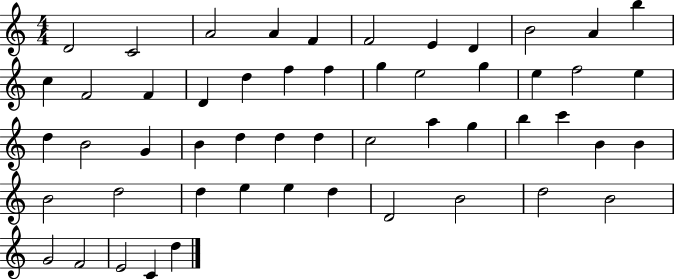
D4/h C4/h A4/h A4/q F4/q F4/h E4/q D4/q B4/h A4/q B5/q C5/q F4/h F4/q D4/q D5/q F5/q F5/q G5/q E5/h G5/q E5/q F5/h E5/q D5/q B4/h G4/q B4/q D5/q D5/q D5/q C5/h A5/q G5/q B5/q C6/q B4/q B4/q B4/h D5/h D5/q E5/q E5/q D5/q D4/h B4/h D5/h B4/h G4/h F4/h E4/h C4/q D5/q